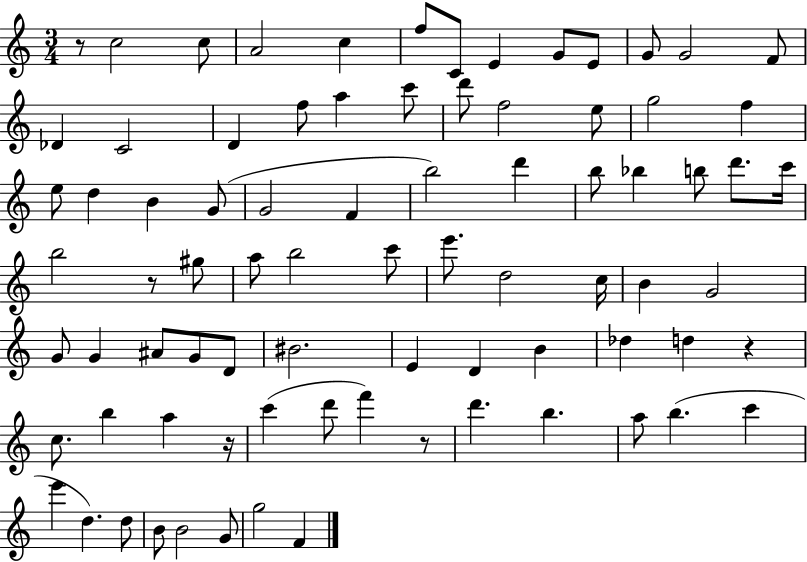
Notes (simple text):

R/e C5/h C5/e A4/h C5/q F5/e C4/e E4/q G4/e E4/e G4/e G4/h F4/e Db4/q C4/h D4/q F5/e A5/q C6/e D6/e F5/h E5/e G5/h F5/q E5/e D5/q B4/q G4/e G4/h F4/q B5/h D6/q B5/e Bb5/q B5/e D6/e. C6/s B5/h R/e G#5/e A5/e B5/h C6/e E6/e. D5/h C5/s B4/q G4/h G4/e G4/q A#4/e G4/e D4/e B#4/h. E4/q D4/q B4/q Db5/q D5/q R/q C5/e. B5/q A5/q R/s C6/q D6/e F6/q R/e D6/q. B5/q. A5/e B5/q. C6/q E6/q D5/q. D5/e B4/e B4/h G4/e G5/h F4/q